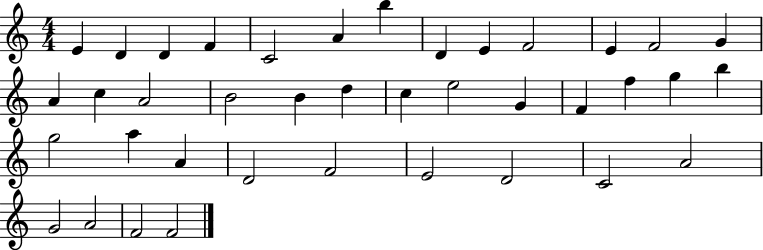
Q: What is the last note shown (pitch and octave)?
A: F4